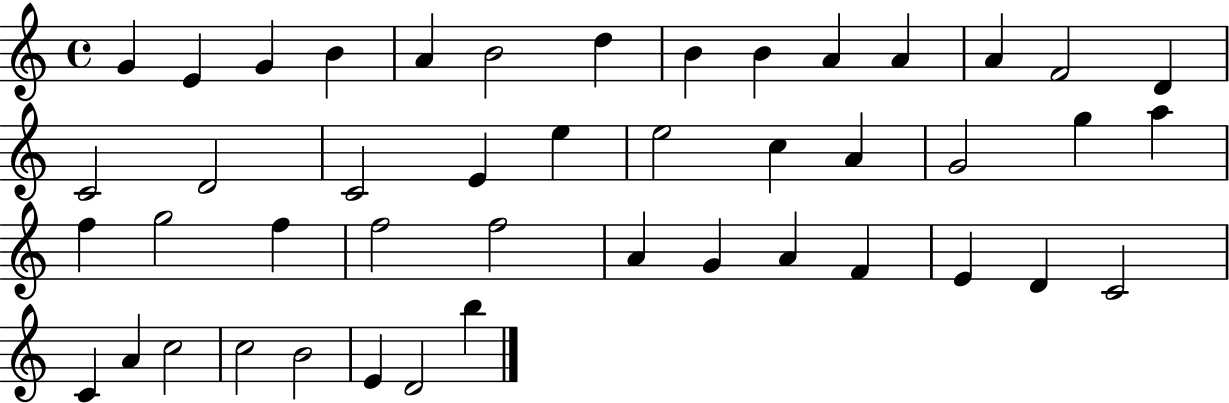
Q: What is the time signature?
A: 4/4